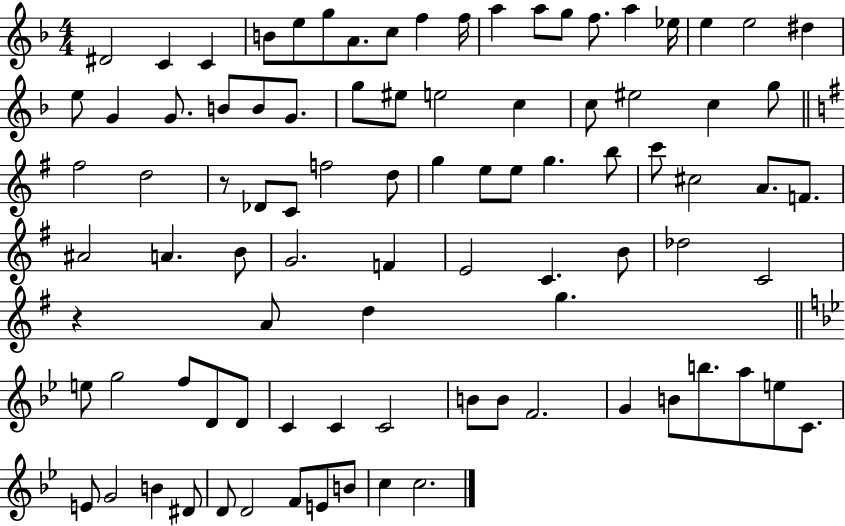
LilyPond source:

{
  \clef treble
  \numericTimeSignature
  \time 4/4
  \key f \major
  dis'2 c'4 c'4 | b'8 e''8 g''8 a'8. c''8 f''4 f''16 | a''4 a''8 g''8 f''8. a''4 ees''16 | e''4 e''2 dis''4 | \break e''8 g'4 g'8. b'8 b'8 g'8. | g''8 eis''8 e''2 c''4 | c''8 eis''2 c''4 g''8 | \bar "||" \break \key e \minor fis''2 d''2 | r8 des'8 c'8 f''2 d''8 | g''4 e''8 e''8 g''4. b''8 | c'''8 cis''2 a'8. f'8. | \break ais'2 a'4. b'8 | g'2. f'4 | e'2 c'4. b'8 | des''2 c'2 | \break r4 a'8 d''4 g''4. | \bar "||" \break \key bes \major e''8 g''2 f''8 d'8 d'8 | c'4 c'4 c'2 | b'8 b'8 f'2. | g'4 b'8 b''8. a''8 e''8 c'8. | \break e'8 g'2 b'4 dis'8 | d'8 d'2 f'8 e'8 b'8 | c''4 c''2. | \bar "|."
}